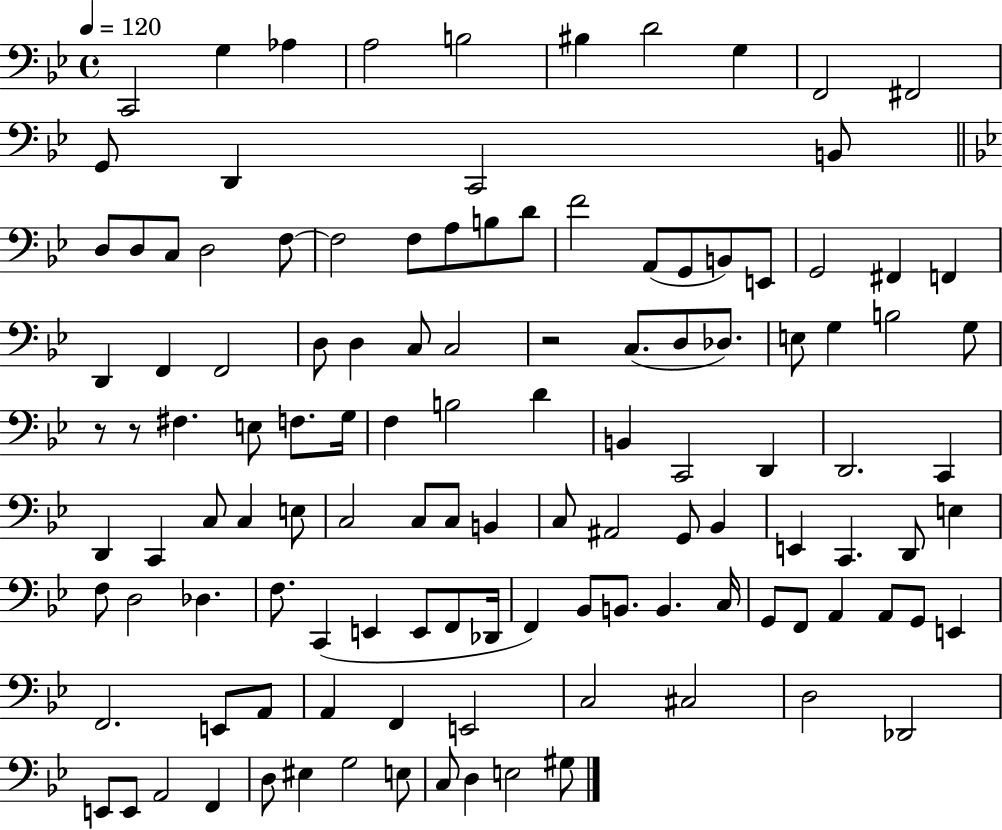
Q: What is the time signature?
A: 4/4